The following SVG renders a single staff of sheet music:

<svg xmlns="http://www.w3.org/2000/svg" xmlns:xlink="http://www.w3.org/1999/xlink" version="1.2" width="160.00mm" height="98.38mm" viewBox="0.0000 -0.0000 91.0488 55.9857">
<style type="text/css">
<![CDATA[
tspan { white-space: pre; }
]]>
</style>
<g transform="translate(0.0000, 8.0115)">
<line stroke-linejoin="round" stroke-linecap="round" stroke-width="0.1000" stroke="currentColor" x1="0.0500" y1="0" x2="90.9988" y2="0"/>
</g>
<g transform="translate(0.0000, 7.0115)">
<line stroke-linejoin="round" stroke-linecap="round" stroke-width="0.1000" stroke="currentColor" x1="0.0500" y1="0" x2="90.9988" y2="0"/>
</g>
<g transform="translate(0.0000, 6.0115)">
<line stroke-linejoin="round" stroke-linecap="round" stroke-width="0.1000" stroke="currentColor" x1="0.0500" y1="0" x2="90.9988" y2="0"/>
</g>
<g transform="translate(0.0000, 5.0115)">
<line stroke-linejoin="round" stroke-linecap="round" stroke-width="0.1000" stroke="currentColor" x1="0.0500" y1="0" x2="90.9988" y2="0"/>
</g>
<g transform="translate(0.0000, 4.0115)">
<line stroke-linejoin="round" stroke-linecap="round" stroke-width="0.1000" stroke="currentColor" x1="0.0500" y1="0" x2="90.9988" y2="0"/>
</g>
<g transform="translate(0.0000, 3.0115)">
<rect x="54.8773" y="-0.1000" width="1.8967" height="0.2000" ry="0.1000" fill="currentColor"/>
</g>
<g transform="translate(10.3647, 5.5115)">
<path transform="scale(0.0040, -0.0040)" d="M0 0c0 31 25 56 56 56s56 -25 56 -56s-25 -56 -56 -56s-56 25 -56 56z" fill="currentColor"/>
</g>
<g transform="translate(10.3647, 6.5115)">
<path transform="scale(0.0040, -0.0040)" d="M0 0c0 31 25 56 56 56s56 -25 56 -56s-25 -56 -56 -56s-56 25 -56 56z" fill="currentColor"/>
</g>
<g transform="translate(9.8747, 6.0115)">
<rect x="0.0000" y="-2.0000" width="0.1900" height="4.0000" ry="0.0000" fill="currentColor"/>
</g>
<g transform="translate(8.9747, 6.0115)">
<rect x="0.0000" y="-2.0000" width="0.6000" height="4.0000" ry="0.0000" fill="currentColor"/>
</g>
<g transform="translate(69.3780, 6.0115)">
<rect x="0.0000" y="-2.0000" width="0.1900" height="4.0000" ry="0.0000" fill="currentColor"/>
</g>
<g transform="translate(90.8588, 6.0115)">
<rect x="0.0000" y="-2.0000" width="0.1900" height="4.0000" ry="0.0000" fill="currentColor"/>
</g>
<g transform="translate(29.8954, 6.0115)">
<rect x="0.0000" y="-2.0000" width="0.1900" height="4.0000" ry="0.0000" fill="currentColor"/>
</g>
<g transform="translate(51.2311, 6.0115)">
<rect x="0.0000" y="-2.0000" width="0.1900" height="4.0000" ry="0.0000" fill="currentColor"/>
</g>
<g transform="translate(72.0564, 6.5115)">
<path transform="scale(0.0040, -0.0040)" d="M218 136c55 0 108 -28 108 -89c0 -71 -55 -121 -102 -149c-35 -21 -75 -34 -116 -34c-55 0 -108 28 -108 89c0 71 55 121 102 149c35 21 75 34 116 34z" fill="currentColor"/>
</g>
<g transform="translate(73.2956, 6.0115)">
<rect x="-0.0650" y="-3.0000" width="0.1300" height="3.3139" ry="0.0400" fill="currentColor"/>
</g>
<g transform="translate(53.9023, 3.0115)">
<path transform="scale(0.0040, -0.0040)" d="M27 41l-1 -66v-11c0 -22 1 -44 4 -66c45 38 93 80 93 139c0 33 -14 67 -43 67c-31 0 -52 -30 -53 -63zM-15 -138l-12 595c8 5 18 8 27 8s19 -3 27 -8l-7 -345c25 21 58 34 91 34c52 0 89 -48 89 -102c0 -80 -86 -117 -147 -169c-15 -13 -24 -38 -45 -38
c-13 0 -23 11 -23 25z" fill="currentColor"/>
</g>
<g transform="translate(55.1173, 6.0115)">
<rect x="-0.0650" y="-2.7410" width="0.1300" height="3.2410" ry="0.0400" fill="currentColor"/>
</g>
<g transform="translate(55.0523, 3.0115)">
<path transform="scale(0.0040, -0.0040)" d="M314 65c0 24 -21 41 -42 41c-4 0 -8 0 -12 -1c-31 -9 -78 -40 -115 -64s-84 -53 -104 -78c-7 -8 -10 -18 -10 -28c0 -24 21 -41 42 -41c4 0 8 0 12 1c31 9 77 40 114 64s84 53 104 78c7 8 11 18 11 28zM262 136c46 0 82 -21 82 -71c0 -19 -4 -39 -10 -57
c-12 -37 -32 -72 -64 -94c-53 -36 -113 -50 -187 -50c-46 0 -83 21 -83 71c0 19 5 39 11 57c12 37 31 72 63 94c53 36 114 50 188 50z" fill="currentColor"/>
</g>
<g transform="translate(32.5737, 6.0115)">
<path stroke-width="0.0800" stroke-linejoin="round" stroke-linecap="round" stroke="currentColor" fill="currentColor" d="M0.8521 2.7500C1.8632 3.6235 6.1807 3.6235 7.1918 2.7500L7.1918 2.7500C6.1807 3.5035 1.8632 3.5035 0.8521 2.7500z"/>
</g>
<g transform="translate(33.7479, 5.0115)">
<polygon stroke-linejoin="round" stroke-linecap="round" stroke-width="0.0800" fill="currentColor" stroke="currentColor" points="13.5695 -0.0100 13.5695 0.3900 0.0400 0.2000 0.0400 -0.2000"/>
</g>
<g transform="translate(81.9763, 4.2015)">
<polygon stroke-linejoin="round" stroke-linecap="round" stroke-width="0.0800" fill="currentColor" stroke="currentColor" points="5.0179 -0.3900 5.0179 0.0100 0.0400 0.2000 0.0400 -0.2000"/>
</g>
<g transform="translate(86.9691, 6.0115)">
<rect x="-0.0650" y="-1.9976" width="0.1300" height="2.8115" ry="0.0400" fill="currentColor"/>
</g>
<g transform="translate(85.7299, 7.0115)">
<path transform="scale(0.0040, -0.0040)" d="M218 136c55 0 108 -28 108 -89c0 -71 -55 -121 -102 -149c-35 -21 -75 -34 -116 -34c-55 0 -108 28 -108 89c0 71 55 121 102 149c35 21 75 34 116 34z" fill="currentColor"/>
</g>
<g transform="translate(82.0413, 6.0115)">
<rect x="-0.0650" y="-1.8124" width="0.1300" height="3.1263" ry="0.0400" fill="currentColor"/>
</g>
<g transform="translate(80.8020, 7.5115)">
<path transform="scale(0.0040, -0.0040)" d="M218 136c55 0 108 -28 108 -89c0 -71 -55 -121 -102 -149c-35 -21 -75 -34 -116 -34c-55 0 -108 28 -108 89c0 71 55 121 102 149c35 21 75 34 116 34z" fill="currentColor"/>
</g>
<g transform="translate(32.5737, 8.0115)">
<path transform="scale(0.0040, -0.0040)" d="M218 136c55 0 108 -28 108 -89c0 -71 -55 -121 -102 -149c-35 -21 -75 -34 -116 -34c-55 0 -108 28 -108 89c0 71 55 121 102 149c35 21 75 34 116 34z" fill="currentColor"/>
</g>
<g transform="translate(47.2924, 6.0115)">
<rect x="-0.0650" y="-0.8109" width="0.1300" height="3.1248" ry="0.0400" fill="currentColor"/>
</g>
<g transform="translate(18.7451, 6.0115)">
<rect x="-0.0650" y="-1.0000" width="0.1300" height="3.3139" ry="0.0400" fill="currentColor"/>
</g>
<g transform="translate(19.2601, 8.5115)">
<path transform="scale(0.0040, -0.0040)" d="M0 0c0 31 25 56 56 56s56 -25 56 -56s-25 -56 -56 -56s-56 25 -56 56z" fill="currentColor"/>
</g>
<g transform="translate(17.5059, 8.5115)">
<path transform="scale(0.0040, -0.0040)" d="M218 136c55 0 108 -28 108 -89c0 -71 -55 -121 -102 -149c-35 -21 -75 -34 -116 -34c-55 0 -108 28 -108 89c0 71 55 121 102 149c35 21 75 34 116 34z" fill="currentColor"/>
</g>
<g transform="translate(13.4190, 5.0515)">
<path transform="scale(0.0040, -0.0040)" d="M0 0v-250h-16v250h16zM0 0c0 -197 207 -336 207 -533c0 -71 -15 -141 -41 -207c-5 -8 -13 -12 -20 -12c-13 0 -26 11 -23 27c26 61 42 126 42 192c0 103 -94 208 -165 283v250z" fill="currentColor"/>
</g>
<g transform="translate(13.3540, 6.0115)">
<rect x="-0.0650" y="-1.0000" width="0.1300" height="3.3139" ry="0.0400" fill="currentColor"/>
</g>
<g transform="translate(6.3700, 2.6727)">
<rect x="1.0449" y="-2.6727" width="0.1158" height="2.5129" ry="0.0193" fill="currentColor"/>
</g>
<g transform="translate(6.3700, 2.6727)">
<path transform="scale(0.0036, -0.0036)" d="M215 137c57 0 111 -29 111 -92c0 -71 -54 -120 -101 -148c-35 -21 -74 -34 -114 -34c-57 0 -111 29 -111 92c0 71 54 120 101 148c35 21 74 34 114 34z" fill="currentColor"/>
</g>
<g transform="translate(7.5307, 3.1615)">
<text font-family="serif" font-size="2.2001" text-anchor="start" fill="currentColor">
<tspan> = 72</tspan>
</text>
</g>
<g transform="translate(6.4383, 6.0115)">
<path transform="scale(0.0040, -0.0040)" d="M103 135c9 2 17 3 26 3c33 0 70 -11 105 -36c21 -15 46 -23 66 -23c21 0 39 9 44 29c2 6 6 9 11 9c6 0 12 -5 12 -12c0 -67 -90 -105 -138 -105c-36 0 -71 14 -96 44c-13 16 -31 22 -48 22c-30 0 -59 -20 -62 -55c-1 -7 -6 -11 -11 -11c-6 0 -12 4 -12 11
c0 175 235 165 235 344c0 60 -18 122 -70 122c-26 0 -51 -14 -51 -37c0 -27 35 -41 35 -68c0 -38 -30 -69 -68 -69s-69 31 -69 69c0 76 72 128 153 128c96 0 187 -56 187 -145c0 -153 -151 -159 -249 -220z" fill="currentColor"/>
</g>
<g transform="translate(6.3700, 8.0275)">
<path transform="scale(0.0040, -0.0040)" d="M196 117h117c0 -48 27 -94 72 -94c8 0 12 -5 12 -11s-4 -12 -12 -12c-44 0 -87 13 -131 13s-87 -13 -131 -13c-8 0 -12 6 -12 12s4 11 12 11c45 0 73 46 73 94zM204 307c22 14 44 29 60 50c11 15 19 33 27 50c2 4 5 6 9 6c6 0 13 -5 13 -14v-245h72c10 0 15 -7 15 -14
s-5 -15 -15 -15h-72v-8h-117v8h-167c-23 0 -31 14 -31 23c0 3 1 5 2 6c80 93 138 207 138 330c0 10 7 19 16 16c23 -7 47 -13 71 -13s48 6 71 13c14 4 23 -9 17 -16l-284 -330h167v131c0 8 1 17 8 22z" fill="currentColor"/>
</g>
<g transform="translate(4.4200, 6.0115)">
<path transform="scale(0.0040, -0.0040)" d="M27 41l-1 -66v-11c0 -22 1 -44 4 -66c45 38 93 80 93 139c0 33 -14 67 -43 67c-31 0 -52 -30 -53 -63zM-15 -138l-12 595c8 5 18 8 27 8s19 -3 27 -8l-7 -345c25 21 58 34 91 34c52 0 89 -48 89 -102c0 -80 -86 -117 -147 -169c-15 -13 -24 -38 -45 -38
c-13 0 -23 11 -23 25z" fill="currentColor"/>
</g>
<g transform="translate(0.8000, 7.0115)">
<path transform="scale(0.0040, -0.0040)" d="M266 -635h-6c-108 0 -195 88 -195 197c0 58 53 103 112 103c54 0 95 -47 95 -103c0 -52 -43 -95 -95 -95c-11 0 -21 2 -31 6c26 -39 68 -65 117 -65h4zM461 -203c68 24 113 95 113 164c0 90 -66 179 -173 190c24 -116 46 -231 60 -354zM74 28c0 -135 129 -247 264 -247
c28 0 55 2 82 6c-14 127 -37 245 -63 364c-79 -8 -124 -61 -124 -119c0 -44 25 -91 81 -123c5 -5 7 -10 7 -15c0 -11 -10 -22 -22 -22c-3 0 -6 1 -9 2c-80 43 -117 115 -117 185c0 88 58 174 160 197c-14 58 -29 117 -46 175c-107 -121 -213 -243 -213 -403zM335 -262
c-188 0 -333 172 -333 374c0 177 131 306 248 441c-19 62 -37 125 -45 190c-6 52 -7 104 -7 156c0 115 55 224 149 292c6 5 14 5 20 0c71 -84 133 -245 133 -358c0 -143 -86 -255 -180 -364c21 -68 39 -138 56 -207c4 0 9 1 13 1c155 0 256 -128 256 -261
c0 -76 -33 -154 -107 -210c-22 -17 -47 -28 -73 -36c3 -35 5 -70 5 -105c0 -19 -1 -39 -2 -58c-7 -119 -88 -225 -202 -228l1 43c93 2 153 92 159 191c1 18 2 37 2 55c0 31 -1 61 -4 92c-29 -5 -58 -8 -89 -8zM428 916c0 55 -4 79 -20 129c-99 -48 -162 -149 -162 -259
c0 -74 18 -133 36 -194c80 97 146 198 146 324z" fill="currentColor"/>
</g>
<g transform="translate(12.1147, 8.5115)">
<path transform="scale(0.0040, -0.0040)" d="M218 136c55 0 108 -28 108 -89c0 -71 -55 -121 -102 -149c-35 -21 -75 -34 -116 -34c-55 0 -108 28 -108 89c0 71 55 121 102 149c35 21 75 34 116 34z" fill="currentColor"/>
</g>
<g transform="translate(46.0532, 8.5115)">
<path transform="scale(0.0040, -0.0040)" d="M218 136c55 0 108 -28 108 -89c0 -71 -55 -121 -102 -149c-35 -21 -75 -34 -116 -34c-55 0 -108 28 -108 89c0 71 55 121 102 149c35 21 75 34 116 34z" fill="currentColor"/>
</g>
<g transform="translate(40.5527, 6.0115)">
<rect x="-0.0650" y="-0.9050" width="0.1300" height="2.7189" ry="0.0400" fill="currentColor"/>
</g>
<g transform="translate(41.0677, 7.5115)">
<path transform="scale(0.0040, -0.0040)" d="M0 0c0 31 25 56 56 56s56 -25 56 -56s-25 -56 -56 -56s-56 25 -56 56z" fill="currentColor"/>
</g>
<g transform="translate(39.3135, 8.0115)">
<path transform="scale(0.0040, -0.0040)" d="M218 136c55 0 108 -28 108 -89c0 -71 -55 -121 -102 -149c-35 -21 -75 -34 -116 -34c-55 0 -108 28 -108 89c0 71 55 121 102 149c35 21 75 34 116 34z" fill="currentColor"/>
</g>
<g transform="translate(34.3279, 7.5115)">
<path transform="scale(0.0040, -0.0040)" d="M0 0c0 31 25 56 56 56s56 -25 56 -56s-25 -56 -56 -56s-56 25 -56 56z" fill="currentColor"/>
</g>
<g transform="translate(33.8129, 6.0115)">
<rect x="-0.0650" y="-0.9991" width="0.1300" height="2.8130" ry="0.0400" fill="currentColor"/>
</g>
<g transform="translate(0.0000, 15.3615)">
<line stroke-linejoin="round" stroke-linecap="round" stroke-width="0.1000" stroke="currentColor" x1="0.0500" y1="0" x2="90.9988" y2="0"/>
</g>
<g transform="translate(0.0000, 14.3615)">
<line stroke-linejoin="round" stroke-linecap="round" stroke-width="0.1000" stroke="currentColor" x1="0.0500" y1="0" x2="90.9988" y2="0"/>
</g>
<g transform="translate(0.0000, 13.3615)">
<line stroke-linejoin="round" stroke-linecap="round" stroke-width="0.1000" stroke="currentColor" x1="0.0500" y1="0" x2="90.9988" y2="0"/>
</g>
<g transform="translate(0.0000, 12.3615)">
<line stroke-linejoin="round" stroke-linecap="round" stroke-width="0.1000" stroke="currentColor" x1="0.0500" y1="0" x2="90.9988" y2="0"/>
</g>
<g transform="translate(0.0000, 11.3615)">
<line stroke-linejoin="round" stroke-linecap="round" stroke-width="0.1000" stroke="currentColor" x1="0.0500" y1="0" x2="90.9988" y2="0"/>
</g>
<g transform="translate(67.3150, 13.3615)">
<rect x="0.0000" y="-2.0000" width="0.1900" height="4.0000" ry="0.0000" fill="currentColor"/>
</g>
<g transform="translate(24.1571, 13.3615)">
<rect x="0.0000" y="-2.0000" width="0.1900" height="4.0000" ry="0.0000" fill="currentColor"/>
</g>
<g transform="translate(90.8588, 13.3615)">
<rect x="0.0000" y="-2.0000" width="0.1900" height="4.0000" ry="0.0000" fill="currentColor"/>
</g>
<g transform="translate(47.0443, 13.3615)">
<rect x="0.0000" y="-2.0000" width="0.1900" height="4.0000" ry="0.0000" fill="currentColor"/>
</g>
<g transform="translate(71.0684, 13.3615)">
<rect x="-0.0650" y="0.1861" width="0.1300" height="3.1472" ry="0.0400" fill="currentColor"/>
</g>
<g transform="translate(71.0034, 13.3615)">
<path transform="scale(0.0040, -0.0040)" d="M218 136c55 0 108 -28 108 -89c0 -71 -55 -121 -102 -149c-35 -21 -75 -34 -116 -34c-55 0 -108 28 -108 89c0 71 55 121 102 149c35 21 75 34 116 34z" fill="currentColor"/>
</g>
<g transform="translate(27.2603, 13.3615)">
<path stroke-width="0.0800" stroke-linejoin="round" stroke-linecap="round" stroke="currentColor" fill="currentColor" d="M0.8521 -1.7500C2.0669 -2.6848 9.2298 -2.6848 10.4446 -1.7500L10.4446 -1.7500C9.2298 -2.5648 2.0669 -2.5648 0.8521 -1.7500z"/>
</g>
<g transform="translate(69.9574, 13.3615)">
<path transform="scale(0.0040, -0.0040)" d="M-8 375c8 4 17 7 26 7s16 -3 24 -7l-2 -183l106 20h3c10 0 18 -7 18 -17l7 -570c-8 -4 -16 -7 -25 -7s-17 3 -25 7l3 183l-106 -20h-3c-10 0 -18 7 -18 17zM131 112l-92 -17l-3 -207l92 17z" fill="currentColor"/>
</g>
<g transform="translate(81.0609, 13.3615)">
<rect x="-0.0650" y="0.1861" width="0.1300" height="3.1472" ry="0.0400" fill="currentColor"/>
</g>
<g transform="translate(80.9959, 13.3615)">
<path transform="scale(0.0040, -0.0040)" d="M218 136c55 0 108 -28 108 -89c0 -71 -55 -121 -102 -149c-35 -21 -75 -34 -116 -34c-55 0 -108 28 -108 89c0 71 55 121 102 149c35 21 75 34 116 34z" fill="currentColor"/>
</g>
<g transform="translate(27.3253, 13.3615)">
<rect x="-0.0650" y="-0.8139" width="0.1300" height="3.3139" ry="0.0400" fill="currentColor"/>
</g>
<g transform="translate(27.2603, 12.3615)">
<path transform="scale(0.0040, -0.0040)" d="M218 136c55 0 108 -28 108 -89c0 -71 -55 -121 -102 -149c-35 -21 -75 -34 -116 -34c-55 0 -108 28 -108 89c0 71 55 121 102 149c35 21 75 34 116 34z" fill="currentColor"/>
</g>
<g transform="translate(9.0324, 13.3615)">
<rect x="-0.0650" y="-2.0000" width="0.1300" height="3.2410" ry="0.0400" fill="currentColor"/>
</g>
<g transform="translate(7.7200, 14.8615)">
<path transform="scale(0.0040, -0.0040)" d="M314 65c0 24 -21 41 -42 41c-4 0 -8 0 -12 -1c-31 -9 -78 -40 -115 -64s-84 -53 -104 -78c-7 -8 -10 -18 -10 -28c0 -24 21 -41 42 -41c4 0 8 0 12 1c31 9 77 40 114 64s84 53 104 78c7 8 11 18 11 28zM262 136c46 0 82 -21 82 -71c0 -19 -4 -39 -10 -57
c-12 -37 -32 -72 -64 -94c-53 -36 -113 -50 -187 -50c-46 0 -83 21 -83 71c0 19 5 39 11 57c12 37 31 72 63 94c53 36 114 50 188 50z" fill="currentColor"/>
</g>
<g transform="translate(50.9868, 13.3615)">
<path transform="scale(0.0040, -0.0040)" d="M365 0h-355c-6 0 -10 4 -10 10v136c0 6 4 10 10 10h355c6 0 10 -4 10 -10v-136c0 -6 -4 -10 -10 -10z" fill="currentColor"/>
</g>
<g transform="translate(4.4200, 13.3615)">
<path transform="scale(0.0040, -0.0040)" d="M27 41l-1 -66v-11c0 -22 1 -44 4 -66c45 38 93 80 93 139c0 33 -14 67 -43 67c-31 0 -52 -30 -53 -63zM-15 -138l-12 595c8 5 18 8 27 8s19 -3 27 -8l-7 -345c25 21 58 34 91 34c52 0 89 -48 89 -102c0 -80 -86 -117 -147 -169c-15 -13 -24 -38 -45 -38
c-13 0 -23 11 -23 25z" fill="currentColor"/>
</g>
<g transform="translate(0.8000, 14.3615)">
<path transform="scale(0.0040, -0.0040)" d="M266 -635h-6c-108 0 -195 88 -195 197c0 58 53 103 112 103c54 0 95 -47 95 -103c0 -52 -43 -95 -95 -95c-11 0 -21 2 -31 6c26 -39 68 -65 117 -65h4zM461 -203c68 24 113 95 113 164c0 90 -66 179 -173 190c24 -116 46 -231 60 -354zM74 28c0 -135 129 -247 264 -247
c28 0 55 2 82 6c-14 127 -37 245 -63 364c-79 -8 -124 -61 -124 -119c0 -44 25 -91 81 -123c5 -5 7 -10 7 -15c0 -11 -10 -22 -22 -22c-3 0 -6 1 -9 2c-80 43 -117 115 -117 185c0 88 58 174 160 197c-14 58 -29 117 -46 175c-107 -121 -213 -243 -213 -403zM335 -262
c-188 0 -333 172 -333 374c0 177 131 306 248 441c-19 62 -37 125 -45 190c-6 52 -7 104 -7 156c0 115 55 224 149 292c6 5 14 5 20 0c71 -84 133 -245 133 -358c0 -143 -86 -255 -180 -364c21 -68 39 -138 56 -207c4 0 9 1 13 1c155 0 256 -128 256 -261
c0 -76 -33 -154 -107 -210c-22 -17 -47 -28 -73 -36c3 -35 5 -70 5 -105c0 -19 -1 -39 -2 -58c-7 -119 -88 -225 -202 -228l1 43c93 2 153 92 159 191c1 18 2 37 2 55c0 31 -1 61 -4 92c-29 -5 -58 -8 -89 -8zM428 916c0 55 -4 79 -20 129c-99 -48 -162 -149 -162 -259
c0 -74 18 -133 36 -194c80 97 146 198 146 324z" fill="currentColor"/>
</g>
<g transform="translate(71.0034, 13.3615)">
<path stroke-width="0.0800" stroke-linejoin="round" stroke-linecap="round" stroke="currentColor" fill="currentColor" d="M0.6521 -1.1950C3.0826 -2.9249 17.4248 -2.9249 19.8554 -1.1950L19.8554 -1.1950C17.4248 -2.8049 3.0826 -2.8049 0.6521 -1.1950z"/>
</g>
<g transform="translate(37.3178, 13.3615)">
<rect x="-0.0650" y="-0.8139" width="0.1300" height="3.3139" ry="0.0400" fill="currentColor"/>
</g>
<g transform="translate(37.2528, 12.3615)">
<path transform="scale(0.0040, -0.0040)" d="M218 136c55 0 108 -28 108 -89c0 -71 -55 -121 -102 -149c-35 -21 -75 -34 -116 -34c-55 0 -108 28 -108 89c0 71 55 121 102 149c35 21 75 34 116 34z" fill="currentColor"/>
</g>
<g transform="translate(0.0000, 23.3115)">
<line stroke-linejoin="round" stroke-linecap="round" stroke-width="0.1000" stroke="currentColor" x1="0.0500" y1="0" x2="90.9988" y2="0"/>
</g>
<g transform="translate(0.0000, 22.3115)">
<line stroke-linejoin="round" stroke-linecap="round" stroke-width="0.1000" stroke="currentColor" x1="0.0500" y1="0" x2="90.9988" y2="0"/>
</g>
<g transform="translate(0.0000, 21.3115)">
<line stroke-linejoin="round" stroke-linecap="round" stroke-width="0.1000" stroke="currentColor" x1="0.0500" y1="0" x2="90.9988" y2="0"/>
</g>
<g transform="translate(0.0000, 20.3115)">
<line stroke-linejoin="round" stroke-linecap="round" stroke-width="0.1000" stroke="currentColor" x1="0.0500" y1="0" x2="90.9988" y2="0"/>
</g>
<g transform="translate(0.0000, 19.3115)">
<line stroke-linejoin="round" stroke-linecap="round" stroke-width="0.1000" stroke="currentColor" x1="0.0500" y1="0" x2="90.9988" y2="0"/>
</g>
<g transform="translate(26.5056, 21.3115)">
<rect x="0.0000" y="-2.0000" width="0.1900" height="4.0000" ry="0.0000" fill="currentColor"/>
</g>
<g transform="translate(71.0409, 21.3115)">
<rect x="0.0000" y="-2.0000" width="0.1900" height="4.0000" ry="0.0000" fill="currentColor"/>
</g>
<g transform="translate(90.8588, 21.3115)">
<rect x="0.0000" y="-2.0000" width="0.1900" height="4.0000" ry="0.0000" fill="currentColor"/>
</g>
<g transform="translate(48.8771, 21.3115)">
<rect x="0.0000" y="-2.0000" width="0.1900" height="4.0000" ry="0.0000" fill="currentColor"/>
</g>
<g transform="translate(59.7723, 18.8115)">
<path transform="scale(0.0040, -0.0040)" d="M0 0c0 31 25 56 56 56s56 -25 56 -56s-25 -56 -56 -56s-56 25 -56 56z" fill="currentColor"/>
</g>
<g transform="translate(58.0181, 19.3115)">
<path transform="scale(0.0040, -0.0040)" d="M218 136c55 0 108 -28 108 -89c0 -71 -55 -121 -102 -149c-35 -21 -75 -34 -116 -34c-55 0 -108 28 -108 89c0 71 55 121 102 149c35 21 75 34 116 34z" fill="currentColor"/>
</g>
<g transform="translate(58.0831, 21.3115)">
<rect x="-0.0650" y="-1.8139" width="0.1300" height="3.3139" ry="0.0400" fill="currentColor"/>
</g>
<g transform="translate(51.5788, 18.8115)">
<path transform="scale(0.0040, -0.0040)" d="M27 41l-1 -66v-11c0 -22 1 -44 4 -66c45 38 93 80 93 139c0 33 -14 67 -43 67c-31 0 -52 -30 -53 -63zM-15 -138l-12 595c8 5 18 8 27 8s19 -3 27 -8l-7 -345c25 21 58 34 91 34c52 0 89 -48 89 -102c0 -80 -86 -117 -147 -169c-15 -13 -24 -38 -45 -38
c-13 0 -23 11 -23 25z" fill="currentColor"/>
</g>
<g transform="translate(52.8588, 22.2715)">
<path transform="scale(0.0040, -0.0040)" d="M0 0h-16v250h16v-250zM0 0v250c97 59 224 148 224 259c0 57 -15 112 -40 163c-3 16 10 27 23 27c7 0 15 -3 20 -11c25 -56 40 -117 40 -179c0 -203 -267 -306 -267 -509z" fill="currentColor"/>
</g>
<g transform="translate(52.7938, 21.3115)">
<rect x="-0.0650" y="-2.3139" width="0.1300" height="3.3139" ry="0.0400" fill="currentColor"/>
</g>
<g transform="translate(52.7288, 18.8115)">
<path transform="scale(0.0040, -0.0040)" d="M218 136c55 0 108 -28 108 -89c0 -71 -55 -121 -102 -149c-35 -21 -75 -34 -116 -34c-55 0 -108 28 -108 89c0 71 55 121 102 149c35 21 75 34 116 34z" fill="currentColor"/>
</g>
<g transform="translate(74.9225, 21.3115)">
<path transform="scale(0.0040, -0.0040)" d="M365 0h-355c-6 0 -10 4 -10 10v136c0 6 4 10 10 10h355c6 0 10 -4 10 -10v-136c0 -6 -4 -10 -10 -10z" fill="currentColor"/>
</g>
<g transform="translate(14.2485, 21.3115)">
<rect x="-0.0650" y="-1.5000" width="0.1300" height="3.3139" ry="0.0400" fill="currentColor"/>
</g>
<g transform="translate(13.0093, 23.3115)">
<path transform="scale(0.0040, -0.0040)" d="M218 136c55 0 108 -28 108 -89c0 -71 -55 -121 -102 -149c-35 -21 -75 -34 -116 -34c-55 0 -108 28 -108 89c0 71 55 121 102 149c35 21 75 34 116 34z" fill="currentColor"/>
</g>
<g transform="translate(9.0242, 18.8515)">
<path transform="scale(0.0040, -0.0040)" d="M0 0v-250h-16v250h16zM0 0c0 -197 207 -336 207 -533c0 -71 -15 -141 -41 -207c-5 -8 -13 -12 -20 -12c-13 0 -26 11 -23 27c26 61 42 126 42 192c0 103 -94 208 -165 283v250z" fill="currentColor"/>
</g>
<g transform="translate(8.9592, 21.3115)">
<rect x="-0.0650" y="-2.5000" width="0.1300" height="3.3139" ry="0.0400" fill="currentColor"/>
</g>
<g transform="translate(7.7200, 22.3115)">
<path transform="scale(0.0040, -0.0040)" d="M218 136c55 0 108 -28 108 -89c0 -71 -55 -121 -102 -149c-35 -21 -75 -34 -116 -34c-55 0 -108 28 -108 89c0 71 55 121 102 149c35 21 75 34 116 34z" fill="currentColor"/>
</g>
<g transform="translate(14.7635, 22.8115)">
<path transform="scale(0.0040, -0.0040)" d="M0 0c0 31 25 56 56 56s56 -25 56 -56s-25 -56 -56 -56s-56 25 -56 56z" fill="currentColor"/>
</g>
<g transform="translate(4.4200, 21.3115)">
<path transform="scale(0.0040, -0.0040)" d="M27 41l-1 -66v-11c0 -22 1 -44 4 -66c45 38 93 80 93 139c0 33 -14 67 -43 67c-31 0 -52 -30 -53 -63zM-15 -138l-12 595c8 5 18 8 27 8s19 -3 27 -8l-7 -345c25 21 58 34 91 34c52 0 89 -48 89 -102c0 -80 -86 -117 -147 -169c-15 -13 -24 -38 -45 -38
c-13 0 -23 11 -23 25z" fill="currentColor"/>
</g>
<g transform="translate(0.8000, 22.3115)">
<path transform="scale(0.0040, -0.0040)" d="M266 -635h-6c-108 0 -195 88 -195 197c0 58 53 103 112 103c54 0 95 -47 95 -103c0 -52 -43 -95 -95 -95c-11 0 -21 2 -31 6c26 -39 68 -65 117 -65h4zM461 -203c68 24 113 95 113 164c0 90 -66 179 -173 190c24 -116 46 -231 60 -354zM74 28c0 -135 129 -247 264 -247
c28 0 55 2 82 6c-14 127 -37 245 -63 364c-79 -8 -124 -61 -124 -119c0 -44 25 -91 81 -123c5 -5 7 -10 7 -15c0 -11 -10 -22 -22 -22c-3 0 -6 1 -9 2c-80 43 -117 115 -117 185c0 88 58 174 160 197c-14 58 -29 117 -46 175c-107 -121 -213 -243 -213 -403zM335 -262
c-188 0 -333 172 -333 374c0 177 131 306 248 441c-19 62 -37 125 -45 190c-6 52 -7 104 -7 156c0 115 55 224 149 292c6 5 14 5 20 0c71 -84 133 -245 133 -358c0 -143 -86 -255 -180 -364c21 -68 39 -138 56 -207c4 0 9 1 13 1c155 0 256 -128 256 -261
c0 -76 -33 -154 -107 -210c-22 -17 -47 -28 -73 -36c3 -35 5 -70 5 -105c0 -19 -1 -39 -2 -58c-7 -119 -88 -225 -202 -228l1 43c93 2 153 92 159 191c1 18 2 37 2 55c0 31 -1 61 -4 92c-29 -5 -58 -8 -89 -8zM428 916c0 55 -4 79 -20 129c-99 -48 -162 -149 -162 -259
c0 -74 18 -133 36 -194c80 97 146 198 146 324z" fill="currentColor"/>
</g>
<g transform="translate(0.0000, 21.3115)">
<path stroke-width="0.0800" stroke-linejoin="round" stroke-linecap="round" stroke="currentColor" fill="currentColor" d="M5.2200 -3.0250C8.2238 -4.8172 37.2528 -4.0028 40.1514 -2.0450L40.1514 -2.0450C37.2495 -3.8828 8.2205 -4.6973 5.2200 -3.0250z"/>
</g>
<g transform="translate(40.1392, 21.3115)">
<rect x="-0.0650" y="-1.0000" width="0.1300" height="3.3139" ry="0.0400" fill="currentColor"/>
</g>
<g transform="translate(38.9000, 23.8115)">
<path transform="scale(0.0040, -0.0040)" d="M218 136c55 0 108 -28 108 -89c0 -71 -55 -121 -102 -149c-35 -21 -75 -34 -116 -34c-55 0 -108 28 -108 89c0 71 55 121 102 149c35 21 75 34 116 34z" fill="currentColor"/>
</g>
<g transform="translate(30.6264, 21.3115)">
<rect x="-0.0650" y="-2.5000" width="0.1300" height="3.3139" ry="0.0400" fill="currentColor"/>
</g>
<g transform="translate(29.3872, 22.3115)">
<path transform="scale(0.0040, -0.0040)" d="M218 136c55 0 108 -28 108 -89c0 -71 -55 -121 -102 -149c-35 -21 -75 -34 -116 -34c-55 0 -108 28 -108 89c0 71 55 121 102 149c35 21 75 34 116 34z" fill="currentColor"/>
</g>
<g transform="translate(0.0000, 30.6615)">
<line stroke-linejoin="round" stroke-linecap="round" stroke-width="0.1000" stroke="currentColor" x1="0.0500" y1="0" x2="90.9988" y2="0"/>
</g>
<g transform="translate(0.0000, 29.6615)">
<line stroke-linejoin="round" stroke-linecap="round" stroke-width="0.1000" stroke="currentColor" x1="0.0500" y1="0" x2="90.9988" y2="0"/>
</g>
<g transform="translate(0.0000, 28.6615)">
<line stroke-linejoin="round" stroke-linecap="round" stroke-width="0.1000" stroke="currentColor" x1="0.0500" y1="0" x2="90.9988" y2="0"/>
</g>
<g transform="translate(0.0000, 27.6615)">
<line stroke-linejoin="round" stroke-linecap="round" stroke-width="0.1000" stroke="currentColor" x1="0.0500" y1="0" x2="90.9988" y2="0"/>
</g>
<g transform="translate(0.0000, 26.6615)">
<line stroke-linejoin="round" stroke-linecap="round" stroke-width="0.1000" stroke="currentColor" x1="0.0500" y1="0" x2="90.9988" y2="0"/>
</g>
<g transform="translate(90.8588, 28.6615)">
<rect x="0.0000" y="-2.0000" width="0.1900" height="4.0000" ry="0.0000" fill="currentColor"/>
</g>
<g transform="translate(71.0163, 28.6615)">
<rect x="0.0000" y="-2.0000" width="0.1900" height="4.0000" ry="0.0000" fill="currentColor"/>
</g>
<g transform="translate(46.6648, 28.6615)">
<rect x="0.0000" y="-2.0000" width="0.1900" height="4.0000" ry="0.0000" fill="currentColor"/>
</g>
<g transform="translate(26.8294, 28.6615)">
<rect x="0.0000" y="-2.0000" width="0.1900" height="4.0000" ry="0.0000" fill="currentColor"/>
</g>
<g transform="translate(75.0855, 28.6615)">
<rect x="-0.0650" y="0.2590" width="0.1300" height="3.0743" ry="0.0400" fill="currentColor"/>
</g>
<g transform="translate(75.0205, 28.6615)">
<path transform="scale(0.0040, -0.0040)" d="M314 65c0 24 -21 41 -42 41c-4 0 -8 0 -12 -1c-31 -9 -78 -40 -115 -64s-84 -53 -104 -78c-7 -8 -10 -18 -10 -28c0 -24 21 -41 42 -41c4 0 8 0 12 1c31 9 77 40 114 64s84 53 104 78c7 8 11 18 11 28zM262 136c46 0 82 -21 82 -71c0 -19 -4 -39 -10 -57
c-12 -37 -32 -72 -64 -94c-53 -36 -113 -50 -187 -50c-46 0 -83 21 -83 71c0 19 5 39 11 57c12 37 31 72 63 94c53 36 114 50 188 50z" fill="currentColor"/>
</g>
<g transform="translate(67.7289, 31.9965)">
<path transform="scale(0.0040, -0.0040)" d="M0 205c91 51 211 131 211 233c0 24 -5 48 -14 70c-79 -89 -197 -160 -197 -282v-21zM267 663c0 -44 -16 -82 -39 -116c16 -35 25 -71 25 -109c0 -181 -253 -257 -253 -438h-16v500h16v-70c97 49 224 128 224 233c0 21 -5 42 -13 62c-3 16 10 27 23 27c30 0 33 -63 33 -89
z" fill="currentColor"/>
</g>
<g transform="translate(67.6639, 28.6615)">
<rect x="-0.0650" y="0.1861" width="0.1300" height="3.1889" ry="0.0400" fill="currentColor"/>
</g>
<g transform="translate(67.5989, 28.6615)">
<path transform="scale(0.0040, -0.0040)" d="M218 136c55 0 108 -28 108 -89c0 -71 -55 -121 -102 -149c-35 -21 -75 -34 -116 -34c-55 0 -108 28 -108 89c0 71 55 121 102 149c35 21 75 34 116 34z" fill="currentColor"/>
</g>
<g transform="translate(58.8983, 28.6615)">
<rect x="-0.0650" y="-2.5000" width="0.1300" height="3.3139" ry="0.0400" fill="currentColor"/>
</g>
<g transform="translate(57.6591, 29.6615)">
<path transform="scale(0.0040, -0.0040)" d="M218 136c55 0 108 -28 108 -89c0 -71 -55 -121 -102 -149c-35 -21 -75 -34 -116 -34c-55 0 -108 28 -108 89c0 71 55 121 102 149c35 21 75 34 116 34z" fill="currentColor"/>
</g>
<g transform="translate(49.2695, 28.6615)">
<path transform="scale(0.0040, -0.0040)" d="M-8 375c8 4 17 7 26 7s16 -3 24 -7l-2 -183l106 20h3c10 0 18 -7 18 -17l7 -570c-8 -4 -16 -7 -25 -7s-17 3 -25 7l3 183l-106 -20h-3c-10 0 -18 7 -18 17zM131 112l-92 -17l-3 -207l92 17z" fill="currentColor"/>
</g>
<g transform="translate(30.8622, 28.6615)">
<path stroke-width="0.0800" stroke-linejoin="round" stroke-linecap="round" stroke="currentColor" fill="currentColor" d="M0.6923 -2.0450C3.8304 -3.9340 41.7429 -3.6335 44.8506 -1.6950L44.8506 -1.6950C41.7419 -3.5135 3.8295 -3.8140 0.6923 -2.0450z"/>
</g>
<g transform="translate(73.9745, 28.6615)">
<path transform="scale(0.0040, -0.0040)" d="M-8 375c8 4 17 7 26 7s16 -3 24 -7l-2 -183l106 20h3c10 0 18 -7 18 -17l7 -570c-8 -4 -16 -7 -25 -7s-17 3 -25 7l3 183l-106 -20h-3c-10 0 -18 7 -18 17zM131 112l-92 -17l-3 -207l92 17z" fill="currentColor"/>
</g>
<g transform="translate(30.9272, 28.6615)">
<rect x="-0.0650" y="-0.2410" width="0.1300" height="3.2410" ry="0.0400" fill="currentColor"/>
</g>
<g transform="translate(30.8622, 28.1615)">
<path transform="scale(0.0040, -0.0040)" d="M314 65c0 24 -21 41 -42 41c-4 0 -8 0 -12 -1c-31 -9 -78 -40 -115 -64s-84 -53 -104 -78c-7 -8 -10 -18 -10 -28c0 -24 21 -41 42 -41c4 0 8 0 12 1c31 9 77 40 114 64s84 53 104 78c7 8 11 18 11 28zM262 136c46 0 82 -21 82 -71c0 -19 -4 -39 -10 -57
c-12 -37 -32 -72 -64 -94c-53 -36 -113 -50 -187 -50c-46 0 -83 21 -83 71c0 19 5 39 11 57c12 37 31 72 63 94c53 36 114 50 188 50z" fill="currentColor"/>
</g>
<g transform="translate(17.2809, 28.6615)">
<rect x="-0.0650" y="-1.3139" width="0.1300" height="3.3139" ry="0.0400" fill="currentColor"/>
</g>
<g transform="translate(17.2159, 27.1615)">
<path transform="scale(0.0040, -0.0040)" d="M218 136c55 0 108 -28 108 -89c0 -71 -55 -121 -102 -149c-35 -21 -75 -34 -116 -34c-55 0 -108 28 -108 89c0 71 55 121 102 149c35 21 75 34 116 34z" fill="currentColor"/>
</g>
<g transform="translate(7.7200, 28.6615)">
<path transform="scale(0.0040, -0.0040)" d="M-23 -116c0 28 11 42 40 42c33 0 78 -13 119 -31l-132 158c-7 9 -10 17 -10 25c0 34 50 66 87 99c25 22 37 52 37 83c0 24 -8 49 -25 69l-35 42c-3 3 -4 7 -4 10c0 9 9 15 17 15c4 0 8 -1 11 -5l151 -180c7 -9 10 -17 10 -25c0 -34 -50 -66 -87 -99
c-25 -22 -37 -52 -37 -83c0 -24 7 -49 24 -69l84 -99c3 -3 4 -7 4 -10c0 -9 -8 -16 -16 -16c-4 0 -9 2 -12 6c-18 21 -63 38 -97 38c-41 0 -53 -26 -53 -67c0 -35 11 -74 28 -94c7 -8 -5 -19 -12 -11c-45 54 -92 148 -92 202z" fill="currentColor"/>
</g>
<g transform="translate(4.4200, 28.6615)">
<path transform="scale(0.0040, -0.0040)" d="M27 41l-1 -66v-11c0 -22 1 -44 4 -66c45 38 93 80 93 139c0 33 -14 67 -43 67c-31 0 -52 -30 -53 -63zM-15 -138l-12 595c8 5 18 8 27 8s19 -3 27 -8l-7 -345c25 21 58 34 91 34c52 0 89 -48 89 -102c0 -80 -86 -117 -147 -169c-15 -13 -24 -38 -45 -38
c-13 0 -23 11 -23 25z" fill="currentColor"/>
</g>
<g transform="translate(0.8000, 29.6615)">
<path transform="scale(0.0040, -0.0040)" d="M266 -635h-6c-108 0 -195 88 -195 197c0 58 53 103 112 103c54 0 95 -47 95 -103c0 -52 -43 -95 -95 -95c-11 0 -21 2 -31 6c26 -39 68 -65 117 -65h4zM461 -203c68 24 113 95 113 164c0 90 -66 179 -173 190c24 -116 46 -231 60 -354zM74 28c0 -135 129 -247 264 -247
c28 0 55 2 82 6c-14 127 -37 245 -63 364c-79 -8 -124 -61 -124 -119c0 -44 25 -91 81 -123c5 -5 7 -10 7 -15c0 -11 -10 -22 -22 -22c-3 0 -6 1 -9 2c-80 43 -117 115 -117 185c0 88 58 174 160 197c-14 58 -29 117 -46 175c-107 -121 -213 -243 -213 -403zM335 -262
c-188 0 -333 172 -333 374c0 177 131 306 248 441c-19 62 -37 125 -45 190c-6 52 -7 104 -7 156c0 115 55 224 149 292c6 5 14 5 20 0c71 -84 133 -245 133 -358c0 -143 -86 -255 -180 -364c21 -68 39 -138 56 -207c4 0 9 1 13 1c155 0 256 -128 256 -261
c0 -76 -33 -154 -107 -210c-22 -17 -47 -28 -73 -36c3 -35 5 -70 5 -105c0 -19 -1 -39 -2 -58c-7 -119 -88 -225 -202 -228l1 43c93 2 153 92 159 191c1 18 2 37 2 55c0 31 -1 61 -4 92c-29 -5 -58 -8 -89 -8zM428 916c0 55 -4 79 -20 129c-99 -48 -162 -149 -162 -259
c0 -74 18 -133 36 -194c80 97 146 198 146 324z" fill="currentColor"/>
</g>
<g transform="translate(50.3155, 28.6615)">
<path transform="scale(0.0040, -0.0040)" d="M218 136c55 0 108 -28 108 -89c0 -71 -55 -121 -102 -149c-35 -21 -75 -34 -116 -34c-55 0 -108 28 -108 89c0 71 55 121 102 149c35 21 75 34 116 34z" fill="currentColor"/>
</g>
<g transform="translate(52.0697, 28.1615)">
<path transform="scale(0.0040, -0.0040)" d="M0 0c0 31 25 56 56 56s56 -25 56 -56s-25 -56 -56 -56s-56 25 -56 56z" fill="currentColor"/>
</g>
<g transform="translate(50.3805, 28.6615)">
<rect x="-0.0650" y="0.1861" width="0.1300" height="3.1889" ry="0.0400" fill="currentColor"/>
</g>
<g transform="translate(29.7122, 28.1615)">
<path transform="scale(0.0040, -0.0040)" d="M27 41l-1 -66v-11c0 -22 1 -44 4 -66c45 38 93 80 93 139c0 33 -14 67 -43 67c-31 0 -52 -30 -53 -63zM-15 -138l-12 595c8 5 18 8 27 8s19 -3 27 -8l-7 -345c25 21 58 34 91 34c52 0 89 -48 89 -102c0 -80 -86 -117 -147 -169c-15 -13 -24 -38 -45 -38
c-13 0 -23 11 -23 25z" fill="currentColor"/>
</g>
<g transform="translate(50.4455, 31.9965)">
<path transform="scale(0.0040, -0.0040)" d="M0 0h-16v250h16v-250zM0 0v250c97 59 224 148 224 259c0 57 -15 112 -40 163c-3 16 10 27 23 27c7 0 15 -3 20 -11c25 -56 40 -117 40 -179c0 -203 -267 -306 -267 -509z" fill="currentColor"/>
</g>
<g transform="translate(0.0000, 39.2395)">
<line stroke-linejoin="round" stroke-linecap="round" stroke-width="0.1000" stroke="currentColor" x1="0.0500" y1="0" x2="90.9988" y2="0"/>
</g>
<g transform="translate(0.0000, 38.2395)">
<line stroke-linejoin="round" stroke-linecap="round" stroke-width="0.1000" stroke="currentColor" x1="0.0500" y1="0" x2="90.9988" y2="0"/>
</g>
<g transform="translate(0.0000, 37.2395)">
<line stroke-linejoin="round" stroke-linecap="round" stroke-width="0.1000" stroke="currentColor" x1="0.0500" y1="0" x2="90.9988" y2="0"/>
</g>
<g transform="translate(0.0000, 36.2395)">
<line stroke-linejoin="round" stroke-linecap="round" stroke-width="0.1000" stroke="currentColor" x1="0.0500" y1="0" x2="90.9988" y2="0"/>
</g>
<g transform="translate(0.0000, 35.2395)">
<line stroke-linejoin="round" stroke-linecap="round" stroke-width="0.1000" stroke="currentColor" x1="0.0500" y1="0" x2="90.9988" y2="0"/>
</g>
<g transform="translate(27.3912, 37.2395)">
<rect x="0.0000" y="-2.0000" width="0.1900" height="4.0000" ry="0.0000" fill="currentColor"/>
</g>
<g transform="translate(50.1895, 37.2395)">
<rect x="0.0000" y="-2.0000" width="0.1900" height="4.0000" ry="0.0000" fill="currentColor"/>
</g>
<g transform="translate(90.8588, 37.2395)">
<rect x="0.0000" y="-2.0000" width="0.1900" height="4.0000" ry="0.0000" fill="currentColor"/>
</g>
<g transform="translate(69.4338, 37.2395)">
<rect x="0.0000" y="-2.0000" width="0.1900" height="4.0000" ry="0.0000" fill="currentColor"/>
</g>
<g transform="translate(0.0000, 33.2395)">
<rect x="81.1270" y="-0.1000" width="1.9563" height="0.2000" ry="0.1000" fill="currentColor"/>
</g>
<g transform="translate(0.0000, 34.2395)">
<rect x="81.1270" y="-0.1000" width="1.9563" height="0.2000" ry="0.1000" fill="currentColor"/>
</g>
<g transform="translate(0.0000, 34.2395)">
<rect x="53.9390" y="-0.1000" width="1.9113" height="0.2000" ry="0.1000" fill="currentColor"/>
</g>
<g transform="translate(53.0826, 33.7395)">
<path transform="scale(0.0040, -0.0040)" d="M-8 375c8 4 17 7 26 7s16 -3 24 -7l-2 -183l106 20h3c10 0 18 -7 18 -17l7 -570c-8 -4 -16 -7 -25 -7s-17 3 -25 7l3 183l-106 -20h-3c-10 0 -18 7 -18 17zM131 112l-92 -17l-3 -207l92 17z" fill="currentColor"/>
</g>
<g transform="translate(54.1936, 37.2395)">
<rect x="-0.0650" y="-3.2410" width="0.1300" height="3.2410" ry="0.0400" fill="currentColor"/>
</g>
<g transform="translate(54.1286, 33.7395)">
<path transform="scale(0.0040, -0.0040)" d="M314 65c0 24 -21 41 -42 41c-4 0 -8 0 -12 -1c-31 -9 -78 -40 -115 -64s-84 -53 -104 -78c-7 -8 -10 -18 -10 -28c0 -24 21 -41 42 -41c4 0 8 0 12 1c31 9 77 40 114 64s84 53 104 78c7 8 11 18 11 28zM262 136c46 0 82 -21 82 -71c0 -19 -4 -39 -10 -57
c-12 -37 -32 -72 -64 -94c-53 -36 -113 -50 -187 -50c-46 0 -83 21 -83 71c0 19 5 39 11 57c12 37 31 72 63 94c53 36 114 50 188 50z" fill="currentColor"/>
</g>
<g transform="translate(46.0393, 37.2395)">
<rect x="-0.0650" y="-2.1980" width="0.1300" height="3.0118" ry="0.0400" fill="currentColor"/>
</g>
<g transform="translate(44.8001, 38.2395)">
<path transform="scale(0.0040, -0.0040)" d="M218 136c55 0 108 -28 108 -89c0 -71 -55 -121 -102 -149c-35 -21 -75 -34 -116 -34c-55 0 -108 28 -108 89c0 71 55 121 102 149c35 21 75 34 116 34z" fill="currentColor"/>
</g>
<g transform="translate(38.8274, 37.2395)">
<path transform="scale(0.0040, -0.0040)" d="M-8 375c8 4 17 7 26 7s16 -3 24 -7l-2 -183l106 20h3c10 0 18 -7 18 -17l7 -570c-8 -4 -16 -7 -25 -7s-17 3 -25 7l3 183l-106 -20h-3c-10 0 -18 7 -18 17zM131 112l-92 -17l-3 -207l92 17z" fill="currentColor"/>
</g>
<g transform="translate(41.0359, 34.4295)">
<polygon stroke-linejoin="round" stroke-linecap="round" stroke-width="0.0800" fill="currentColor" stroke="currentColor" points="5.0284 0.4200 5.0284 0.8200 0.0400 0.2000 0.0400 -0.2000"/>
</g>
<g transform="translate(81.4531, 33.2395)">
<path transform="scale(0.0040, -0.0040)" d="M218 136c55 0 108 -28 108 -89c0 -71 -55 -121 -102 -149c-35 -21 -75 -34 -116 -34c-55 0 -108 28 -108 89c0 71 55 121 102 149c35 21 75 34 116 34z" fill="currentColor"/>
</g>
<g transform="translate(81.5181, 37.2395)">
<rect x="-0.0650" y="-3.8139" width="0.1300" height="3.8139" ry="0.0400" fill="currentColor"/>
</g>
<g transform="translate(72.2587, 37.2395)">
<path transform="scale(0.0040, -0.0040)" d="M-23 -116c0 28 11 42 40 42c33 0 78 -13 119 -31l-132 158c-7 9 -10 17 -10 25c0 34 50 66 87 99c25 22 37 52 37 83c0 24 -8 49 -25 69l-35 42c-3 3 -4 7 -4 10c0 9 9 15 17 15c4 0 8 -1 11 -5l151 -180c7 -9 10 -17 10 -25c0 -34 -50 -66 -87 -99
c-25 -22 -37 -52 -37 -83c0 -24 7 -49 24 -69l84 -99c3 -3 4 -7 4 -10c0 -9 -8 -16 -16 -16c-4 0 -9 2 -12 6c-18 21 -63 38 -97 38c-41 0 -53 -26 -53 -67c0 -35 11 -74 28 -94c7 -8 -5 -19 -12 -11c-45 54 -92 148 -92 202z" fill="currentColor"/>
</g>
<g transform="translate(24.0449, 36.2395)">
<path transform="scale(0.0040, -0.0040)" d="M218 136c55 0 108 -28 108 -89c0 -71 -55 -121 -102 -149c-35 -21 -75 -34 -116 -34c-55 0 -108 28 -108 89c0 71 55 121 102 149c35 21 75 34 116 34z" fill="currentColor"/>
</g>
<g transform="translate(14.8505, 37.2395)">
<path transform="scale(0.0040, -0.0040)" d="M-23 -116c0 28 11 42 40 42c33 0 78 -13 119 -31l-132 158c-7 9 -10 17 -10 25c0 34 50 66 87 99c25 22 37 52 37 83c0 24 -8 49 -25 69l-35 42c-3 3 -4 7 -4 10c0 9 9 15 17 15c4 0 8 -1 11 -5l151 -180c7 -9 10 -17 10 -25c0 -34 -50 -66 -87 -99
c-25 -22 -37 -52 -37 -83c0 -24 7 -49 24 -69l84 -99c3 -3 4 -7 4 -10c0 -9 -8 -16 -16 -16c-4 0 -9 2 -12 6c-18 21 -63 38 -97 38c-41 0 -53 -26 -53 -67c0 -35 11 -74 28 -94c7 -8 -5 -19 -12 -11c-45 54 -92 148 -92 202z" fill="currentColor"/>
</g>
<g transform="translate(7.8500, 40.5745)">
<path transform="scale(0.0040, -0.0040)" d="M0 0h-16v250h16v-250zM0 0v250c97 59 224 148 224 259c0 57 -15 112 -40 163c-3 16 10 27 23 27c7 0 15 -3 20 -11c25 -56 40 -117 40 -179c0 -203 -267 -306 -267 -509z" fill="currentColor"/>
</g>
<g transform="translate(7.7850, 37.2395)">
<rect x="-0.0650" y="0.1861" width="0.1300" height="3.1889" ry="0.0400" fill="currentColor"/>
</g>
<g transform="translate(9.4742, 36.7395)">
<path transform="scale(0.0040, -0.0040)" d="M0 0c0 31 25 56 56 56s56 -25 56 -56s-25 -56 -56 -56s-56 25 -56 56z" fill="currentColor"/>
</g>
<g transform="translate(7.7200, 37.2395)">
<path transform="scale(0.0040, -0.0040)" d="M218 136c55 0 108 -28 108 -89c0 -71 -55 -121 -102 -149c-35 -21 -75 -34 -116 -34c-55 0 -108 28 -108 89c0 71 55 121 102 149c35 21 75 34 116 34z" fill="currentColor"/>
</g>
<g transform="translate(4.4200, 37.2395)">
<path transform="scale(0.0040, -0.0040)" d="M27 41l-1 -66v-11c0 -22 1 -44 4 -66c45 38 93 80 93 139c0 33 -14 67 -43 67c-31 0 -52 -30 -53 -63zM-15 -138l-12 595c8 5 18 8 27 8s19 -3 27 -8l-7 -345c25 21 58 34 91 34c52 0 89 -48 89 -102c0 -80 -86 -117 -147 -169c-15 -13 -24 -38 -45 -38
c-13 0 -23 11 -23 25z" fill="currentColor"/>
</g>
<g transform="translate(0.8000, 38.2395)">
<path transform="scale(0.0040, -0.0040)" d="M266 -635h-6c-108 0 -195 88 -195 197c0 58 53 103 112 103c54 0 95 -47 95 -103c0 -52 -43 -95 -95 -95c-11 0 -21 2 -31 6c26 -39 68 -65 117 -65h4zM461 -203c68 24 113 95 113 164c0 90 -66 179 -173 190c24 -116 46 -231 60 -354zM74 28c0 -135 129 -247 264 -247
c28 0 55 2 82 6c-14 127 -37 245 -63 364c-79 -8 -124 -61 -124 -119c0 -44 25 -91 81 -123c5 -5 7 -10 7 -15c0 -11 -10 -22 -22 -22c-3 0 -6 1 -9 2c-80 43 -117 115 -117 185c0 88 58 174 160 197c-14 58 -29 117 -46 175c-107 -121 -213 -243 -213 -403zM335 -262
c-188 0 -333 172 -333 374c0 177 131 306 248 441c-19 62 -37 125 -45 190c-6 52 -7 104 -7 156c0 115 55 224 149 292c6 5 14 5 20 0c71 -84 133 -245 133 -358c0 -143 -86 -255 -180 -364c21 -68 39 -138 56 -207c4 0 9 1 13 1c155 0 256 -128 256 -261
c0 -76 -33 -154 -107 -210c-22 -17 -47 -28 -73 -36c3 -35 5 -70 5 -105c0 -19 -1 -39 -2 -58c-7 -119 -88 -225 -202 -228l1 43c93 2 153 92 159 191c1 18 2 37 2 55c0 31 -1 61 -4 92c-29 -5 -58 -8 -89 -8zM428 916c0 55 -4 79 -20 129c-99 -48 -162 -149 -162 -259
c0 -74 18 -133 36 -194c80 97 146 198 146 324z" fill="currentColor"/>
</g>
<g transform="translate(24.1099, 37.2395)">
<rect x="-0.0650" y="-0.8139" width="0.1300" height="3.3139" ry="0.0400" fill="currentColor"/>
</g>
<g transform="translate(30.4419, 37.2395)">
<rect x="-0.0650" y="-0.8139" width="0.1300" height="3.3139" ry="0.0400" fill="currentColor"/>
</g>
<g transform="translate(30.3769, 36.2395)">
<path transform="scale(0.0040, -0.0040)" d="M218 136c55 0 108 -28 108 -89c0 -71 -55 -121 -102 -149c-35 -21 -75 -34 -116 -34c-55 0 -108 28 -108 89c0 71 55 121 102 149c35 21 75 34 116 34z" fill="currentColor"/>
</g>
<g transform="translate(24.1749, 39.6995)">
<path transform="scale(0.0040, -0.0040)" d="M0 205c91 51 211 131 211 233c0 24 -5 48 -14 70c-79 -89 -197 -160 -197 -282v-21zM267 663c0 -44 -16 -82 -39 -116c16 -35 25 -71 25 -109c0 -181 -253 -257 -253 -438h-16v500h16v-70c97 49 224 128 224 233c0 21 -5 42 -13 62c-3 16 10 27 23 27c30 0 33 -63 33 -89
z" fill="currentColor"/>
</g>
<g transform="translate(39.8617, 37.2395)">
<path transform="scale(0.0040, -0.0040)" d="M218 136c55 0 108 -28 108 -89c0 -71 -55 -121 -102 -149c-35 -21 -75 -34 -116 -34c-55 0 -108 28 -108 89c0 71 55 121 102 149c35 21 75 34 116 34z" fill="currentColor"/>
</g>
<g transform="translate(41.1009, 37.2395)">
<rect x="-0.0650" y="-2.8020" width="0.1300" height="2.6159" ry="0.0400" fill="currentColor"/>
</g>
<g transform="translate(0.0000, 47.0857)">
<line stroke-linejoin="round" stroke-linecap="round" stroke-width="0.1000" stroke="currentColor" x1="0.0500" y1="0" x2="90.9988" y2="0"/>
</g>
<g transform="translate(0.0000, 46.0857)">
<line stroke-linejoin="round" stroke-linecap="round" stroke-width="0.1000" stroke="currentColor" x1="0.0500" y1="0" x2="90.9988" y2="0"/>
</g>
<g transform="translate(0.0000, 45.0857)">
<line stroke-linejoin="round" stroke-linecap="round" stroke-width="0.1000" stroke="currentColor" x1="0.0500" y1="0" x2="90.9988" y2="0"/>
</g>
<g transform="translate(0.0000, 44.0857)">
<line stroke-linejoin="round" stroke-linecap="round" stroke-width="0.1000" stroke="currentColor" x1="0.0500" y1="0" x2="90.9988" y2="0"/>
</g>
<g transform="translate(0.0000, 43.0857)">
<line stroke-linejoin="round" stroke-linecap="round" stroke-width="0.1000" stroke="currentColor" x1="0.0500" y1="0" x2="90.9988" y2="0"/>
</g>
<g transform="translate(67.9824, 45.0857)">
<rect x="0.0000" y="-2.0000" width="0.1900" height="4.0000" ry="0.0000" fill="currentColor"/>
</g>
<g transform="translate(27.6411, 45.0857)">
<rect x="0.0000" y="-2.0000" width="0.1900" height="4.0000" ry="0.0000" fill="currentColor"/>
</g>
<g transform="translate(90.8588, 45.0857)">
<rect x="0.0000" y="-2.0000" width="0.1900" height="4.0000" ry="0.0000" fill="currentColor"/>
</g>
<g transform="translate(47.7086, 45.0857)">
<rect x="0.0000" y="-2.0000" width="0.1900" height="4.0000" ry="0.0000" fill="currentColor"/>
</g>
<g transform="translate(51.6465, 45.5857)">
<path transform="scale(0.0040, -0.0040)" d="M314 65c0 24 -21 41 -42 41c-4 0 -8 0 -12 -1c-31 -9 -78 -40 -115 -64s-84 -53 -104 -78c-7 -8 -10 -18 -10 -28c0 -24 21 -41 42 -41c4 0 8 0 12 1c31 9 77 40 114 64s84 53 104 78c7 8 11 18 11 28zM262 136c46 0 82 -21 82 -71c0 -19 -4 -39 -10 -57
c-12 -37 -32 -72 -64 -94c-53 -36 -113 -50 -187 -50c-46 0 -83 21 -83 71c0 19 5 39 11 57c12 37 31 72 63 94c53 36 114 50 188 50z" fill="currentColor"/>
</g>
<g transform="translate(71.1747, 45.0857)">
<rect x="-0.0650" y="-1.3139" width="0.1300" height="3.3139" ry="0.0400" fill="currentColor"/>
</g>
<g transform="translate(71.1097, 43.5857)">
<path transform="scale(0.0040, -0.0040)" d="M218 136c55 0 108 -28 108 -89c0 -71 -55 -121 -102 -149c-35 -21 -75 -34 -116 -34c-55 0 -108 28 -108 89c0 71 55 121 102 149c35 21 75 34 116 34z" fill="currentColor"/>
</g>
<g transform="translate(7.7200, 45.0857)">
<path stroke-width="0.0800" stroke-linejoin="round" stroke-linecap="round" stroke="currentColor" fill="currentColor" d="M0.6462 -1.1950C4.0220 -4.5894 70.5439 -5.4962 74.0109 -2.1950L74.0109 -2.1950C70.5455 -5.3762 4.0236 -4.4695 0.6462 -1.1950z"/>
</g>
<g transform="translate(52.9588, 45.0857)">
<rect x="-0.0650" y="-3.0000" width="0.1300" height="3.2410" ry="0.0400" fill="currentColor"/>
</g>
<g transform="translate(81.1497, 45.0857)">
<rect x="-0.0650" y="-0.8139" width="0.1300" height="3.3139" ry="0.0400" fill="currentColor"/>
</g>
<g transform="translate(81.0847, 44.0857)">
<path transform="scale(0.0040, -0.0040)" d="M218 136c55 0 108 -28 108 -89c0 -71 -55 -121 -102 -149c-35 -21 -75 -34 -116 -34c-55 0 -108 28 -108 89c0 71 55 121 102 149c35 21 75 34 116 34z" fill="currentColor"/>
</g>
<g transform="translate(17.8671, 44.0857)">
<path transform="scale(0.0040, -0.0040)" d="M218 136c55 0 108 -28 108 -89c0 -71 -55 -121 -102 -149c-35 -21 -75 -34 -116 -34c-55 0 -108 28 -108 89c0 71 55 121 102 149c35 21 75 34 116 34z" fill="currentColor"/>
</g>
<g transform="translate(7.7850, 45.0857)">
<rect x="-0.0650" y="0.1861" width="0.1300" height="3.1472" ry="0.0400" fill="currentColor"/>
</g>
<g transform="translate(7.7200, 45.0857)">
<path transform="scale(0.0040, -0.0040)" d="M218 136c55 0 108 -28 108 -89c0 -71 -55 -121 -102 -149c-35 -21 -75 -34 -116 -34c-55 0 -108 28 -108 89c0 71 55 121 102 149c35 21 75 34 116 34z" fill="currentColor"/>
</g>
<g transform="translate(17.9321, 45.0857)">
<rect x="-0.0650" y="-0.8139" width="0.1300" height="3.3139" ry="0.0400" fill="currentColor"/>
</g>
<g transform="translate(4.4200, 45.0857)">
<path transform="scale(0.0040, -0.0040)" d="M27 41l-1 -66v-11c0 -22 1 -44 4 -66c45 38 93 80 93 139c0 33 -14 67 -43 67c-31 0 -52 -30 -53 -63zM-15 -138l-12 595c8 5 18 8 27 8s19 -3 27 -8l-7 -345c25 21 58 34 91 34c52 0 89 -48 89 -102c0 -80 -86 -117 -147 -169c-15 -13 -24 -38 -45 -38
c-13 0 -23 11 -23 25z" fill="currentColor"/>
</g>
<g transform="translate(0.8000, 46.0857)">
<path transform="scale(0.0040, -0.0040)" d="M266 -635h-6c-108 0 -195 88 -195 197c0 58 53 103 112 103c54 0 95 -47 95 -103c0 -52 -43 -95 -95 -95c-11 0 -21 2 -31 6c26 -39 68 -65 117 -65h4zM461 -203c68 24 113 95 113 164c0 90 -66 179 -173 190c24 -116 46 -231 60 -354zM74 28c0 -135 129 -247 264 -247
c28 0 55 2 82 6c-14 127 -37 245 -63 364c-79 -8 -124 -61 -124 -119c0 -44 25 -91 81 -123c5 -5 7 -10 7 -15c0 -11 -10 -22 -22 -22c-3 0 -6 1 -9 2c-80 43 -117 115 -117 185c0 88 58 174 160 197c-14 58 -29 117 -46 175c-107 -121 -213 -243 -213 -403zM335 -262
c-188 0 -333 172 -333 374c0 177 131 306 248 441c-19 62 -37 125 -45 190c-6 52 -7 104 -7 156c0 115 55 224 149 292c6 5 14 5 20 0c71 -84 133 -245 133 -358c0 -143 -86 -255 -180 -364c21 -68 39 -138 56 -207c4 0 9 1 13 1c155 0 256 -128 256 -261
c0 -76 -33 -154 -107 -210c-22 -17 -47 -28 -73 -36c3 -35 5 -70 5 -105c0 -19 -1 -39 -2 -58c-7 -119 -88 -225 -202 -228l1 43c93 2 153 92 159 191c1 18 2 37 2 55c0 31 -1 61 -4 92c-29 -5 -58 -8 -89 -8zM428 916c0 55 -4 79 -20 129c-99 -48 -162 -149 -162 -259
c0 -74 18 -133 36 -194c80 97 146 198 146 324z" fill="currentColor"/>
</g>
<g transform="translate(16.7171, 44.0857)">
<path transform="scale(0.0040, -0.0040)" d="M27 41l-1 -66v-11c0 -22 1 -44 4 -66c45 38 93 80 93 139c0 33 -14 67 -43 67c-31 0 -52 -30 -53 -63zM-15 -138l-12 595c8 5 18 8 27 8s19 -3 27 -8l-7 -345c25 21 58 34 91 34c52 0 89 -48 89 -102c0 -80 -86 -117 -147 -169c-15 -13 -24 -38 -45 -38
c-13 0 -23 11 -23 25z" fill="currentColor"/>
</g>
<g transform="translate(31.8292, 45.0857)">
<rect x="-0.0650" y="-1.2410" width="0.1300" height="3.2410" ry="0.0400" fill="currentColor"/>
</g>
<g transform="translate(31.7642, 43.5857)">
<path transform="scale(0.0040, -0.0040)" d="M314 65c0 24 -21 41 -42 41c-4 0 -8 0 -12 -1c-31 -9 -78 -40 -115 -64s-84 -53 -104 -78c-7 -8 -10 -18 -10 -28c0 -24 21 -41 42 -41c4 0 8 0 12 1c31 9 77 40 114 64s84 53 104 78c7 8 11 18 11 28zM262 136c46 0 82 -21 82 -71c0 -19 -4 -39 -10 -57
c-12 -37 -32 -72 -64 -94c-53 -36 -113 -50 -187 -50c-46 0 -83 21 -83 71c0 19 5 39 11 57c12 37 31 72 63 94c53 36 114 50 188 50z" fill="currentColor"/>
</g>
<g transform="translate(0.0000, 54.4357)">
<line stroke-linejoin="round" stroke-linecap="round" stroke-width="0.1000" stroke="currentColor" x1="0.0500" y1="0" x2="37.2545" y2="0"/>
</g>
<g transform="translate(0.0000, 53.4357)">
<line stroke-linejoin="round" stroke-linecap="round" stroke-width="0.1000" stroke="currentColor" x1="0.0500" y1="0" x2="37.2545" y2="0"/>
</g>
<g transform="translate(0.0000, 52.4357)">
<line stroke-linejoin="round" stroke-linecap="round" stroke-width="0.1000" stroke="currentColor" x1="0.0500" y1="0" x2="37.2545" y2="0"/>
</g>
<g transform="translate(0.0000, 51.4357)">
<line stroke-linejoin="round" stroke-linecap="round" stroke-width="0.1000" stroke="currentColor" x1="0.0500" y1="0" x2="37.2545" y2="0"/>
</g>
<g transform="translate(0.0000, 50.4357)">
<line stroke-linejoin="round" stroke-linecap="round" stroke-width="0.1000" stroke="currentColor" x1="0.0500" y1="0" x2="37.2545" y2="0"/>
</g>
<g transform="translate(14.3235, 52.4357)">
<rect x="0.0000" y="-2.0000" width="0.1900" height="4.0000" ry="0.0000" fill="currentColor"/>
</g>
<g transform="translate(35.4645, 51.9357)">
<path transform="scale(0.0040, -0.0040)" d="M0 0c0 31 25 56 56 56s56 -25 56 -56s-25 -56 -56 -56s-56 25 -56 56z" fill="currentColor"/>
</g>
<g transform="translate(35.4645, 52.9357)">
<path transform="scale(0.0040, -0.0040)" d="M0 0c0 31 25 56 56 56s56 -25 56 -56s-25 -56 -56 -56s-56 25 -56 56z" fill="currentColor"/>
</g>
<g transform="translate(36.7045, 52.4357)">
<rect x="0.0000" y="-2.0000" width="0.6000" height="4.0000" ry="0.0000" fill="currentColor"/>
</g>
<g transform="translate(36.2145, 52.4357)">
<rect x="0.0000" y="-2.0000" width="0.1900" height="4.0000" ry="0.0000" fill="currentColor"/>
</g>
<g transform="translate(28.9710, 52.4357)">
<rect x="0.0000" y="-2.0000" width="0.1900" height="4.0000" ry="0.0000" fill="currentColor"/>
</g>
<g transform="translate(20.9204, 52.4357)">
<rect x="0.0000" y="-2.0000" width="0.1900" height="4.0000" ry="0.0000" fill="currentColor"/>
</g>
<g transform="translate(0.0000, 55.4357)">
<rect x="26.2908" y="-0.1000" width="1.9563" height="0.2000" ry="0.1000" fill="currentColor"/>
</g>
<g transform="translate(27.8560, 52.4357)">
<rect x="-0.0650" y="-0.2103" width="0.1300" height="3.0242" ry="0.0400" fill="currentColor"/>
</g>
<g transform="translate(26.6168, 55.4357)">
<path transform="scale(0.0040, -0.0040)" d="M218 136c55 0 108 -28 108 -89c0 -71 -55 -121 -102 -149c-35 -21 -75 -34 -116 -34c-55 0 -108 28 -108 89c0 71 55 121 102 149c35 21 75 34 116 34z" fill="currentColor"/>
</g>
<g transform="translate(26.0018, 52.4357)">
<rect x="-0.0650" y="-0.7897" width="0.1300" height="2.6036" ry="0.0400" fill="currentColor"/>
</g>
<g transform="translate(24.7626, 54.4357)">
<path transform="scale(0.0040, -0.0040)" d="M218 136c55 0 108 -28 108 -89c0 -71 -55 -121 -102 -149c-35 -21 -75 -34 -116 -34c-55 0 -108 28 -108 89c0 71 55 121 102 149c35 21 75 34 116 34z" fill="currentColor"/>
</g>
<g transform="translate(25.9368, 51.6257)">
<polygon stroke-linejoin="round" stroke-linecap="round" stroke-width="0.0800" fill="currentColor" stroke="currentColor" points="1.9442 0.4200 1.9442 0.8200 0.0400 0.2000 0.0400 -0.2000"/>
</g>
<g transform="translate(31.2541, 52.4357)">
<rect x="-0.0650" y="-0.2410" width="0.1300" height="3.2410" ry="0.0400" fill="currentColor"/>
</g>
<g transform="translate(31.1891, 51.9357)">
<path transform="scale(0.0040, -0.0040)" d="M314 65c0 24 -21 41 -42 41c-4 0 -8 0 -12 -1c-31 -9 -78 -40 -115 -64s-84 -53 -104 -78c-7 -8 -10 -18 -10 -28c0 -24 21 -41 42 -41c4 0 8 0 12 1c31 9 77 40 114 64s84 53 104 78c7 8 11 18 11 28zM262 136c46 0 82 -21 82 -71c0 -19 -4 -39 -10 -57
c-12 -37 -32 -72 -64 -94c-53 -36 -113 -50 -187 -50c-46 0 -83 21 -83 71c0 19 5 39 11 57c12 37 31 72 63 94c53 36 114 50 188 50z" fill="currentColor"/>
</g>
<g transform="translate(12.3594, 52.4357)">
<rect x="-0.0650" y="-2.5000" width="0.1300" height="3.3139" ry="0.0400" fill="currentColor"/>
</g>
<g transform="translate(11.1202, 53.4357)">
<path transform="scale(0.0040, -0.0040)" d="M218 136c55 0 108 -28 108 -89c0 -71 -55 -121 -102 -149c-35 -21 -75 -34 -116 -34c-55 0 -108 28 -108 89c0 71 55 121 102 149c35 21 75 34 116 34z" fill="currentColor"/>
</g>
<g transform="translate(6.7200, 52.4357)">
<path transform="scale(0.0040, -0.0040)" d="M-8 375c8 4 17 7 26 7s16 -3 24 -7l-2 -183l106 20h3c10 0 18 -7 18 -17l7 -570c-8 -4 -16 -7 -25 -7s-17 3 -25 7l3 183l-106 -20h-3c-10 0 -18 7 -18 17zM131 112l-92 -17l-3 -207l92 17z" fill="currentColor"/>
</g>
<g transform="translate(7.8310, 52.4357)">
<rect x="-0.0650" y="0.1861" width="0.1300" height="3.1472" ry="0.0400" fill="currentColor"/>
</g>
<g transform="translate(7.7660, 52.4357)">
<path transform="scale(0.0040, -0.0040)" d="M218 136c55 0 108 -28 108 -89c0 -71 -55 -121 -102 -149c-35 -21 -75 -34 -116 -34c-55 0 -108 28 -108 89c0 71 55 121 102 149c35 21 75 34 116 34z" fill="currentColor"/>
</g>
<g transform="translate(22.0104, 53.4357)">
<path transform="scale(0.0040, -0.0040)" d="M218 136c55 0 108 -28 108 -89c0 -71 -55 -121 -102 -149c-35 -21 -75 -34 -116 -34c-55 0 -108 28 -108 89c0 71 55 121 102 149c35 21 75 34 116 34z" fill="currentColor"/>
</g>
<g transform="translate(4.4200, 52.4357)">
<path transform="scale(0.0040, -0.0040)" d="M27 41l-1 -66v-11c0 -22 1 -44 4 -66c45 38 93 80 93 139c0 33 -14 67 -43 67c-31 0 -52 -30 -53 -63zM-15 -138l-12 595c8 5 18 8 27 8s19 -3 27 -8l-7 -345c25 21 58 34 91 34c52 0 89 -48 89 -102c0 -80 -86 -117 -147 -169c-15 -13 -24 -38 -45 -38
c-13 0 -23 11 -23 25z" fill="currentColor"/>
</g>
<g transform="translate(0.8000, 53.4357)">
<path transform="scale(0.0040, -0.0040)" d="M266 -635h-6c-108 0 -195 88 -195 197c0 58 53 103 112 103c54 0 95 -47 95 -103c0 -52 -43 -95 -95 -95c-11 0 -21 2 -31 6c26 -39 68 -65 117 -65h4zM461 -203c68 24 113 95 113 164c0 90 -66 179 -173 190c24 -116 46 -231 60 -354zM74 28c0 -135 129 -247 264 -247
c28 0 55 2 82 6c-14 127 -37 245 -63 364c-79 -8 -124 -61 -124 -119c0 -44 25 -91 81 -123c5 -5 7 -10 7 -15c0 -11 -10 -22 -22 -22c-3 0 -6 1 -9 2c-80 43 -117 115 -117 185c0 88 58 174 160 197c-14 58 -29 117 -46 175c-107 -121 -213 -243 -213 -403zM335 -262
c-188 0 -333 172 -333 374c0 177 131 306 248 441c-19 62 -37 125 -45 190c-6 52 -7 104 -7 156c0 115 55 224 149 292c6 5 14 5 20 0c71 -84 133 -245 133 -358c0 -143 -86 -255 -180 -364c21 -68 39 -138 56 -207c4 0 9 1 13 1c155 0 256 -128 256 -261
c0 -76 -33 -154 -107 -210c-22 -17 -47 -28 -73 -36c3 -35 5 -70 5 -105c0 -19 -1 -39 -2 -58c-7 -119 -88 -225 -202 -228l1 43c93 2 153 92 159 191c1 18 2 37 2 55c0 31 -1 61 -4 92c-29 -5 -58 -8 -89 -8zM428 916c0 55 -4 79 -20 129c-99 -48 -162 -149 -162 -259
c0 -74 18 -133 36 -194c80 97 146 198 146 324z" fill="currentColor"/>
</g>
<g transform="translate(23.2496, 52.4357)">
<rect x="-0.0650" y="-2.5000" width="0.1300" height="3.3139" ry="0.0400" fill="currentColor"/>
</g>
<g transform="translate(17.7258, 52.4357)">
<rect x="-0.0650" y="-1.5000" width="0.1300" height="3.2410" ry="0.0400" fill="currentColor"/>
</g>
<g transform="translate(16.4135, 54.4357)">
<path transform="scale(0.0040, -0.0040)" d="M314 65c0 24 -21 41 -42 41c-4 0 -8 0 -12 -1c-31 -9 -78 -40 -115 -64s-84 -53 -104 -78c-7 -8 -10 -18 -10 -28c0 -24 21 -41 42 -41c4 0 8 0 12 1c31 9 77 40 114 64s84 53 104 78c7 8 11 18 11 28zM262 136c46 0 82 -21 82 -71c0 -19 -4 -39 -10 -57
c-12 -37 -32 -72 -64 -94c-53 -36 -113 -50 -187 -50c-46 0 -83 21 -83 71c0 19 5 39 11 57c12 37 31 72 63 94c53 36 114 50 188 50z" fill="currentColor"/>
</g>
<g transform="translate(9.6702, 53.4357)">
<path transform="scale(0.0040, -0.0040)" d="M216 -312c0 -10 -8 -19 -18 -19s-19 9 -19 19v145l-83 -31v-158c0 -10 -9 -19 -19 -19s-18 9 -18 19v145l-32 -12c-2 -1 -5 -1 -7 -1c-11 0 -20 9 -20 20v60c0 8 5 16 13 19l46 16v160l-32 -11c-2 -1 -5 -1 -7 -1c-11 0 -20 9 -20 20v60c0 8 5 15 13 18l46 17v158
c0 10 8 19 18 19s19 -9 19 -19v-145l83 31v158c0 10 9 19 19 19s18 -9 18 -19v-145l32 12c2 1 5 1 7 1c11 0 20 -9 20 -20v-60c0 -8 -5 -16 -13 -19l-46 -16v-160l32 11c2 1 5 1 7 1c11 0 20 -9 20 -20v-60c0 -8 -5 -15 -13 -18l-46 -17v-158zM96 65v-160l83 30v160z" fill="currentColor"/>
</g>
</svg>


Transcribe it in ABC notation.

X:1
T:
M:2/4
L:1/8
Q:1/4=72
K:F
|: D D3 | E3/2- E3/2 D | _a4 | A2 F G |
F4 | d2- d2 | z4 | (=B2 =B2 |
G E3 | G2 D2) | _g f3 | z4 |
z2 e2 | (_c4 | =B3/2 G2 =B/2 | =B4) |
B3/2 z2 d/2 | d2 =B G | =b4 | z2 c'2 |
(B2 _d2 | e4 | A4 | e2 d2) |
=B2 ^G2 | E4 | G2 E C | c4 :|